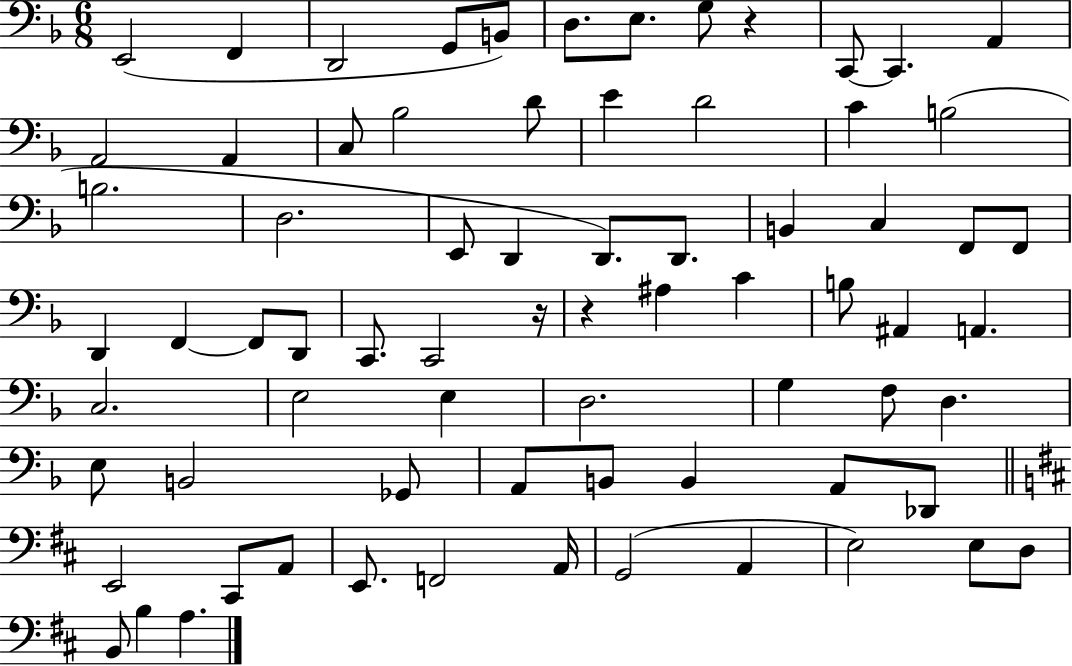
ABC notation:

X:1
T:
M:6/8
L:1/8
K:F clef=bass
(E,,4 F,,2 | D,,4 G,, =B,,) | D,3/2 E,3/2 G, z2 | C,,- C,,3 A,,2 |
A,,4 A,,2 | C, B,4 D | E2 D4 | C2 (=B,4 |
=B,6 | D,6 | E,, D,,2 D,,3/2) D,,3/2 | =B,,2 C,2 F,, F,, |
D,,2 F,,2- F,, D,, | C,,3/2 C,,4 z/2 | z2 ^A,2 C2 | =B, ^A,,2 =A,,3 |
C,6 | E,4 E,2 | D,6 | G,2 F, D,3 |
E, =B,,4 _G,, | A,, =B,, =B,,2 A,, _D,, ||
K:Bm clef=bass
E,,4 C,, A,, | E,,3/2 =F,,4 A,,/2 | (G,,4 A,,2 | E,4) E, D, |
B,, B,2 A,3 |]